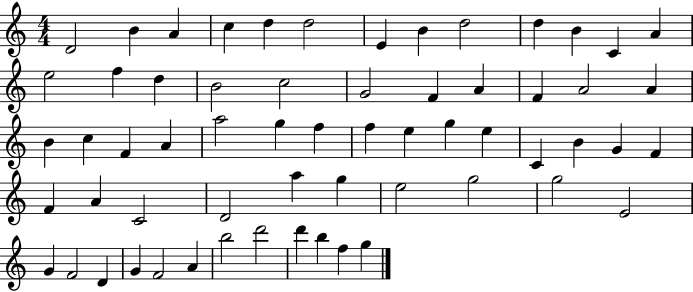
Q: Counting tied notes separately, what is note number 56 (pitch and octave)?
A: B5